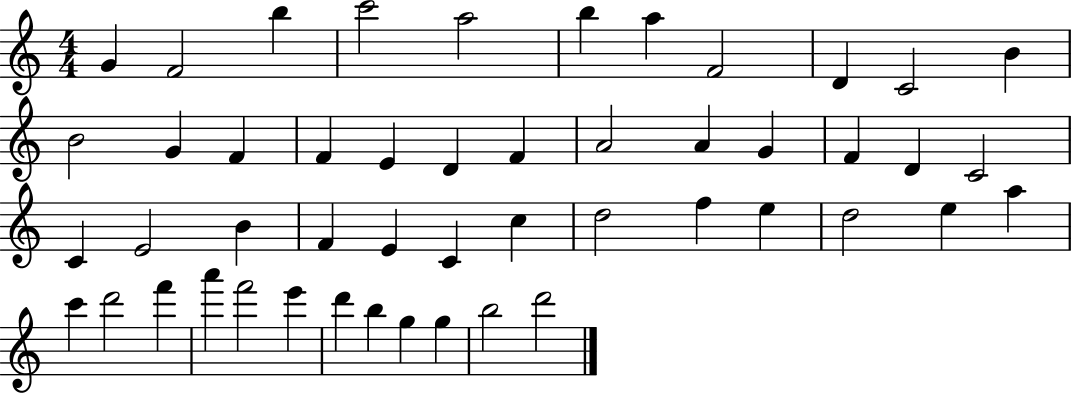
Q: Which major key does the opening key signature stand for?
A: C major